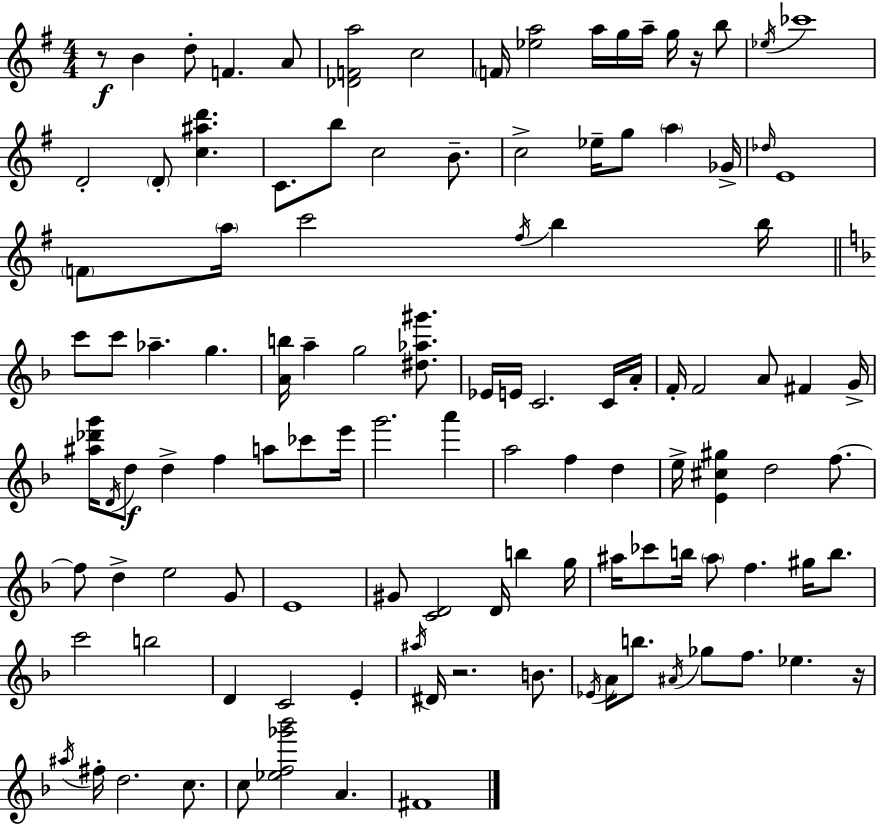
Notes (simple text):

R/e B4/q D5/e F4/q. A4/e [Db4,F4,A5]/h C5/h F4/s [Eb5,A5]/h A5/s G5/s A5/s G5/s R/s B5/e {Eb5/s} Cb6/w D4/h D4/e [C5,A#5,D6]/q. C4/e. B5/e C5/h B4/e. C5/h Eb5/s G5/e A5/q Gb4/s {Db5/s} E4/w F4/e A5/s C6/h {F#5/s} B5/q B5/s C6/e C6/e Ab5/q. G5/q. [A4,B5]/s A5/q G5/h [D#5,Ab5,G#6]/e. Eb4/s E4/s C4/h. C4/s A4/s F4/s F4/h A4/e F#4/q G4/s [A#5,Db6,G6]/s {D4/s} D5/e D5/q F5/q A5/e Cb6/e E6/s G6/h. A6/q A5/h F5/q D5/q E5/s [E4,C#5,G#5]/q D5/h F5/e. F5/e D5/q E5/h G4/e E4/w G#4/e [C4,D4]/h D4/s B5/q G5/s A#5/s Cb6/e B5/s A#5/e F5/q. G#5/s B5/e. C6/h B5/h D4/q C4/h E4/q {A#5/s} D#4/s R/h. B4/e. {Eb4/s} A4/s B5/e. {A#4/s} Gb5/e F5/e. Eb5/q. R/s {A#5/s} F#5/s D5/h. C5/e. C5/e [Eb5,F5,Gb6,Bb6]/h A4/q. F#4/w